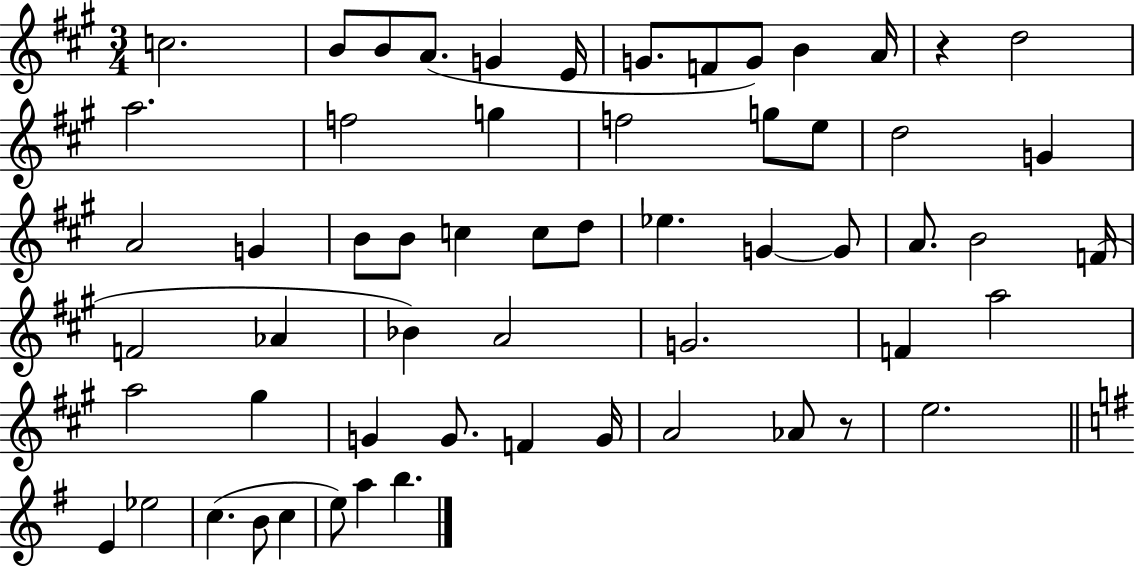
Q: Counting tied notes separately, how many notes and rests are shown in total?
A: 59